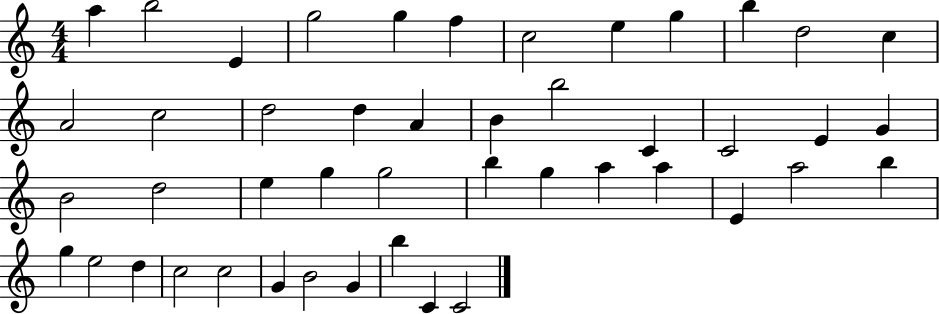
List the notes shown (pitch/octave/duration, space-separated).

A5/q B5/h E4/q G5/h G5/q F5/q C5/h E5/q G5/q B5/q D5/h C5/q A4/h C5/h D5/h D5/q A4/q B4/q B5/h C4/q C4/h E4/q G4/q B4/h D5/h E5/q G5/q G5/h B5/q G5/q A5/q A5/q E4/q A5/h B5/q G5/q E5/h D5/q C5/h C5/h G4/q B4/h G4/q B5/q C4/q C4/h